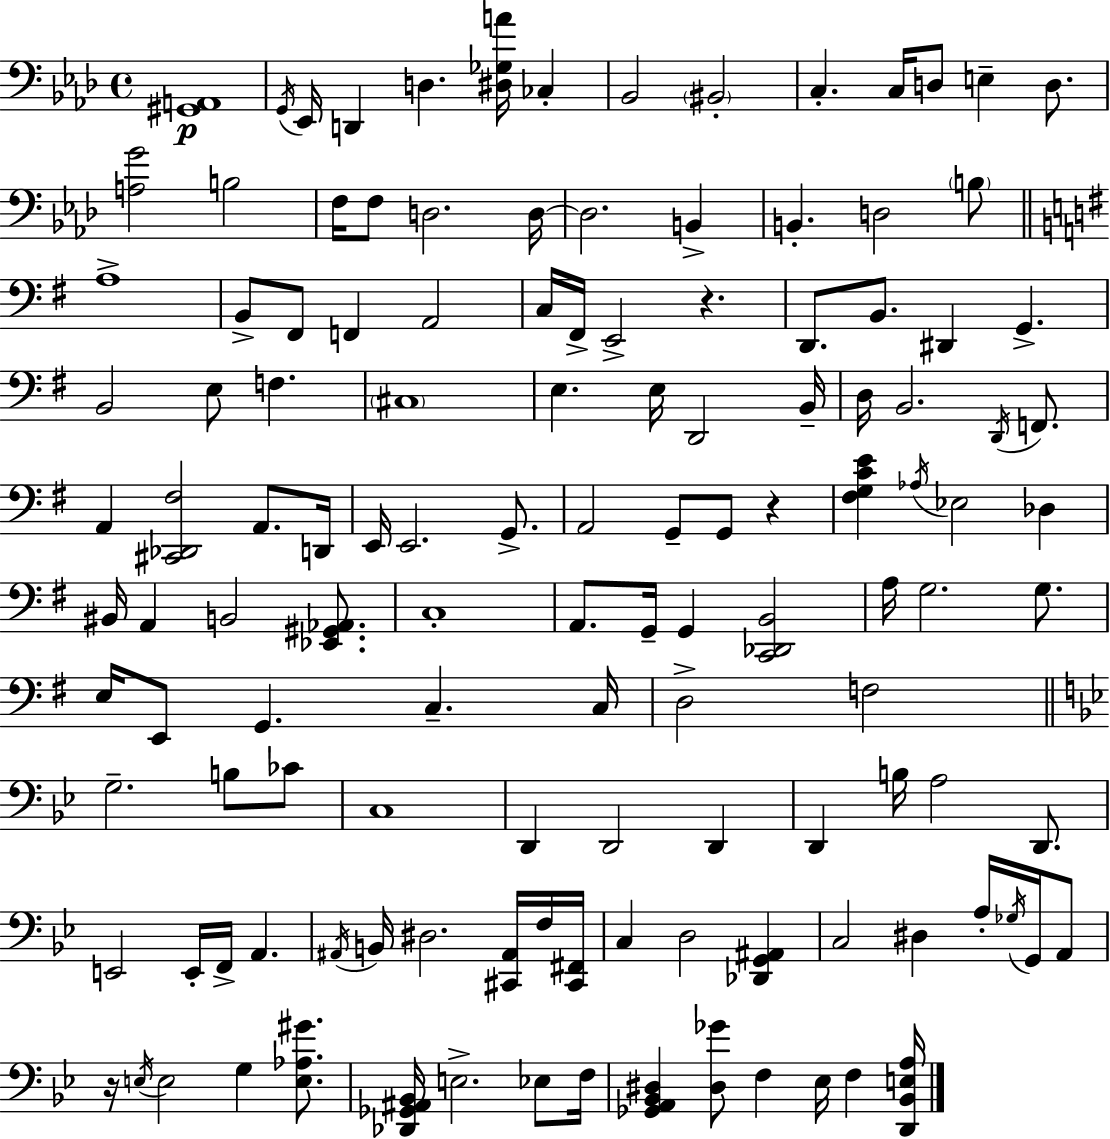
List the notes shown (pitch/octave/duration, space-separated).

[G#2,A2]/w {G2/s} Eb2/s D2/q D3/q. [D#3,Gb3,A4]/s Cb3/q Bb2/h B#2/h C3/q. C3/s D3/e E3/q D3/e. [A3,G4]/h B3/h F3/s F3/e D3/h. D3/s D3/h. B2/q B2/q. D3/h B3/e A3/w B2/e F#2/e F2/q A2/h C3/s F#2/s E2/h R/q. D2/e. B2/e. D#2/q G2/q. B2/h E3/e F3/q. C#3/w E3/q. E3/s D2/h B2/s D3/s B2/h. {D2/s} F2/e. A2/q [C#2,Db2,F#3]/h A2/e. D2/s E2/s E2/h. G2/e. A2/h G2/e G2/e R/q [F#3,G3,C4,E4]/q {Ab3/s} Eb3/h Db3/q B#2/s A2/q B2/h [Eb2,G#2,Ab2]/e. C3/w A2/e. G2/s G2/q [C2,Db2,B2]/h A3/s G3/h. G3/e. E3/s E2/e G2/q. C3/q. C3/s D3/h F3/h G3/h. B3/e Cb4/e C3/w D2/q D2/h D2/q D2/q B3/s A3/h D2/e. E2/h E2/s F2/s A2/q. {A#2/s} B2/s D#3/h. [C#2,A#2]/s F3/s [C#2,F#2]/s C3/q D3/h [Db2,G2,A#2]/q C3/h D#3/q A3/s {Gb3/s} G2/s A2/e R/s {E3/s} E3/h G3/q [E3,Ab3,G#4]/e. [Db2,Gb2,A#2,Bb2]/s E3/h. Eb3/e F3/s [Gb2,A2,Bb2,D#3]/q [D#3,Gb4]/e F3/q Eb3/s F3/q [D2,Bb2,E3,A3]/s